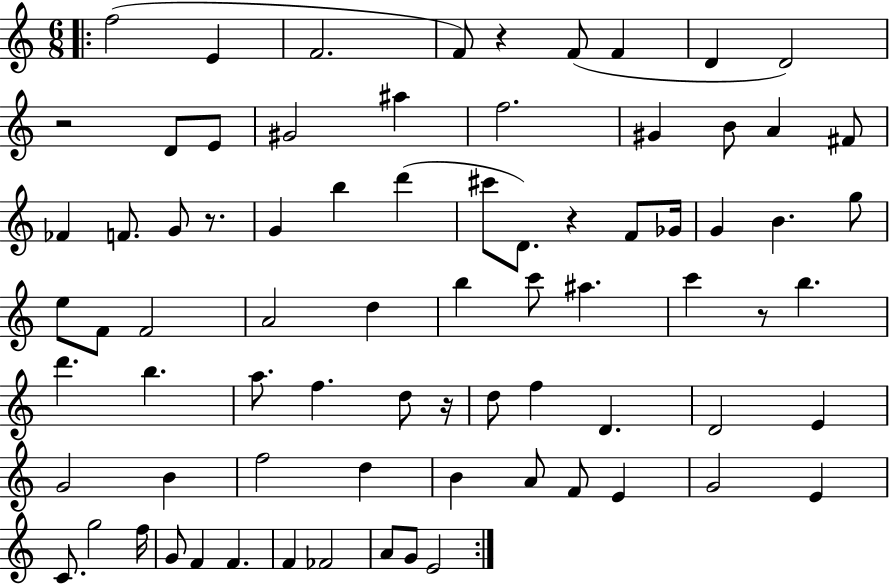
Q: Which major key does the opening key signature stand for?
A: C major